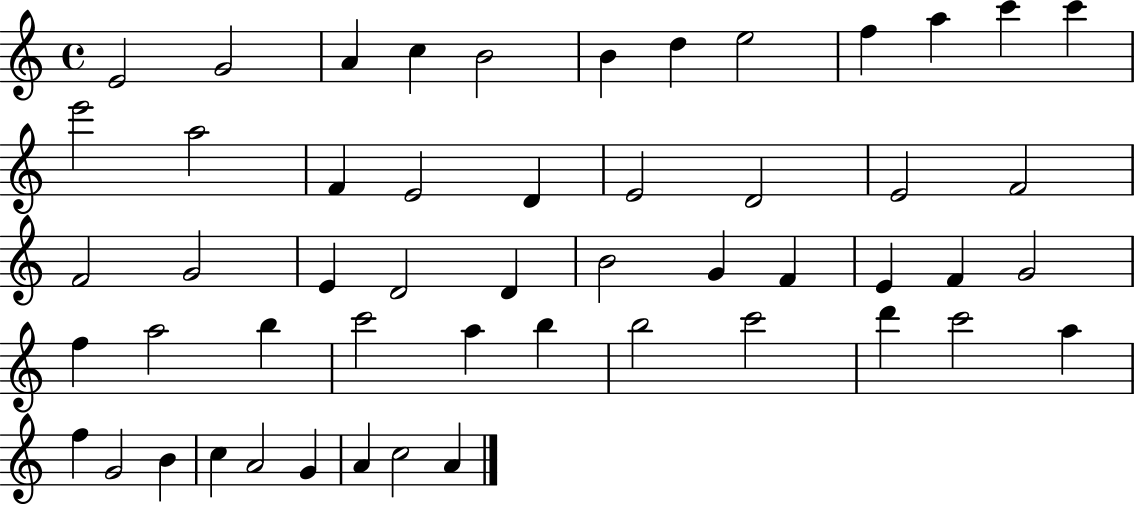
{
  \clef treble
  \time 4/4
  \defaultTimeSignature
  \key c \major
  e'2 g'2 | a'4 c''4 b'2 | b'4 d''4 e''2 | f''4 a''4 c'''4 c'''4 | \break e'''2 a''2 | f'4 e'2 d'4 | e'2 d'2 | e'2 f'2 | \break f'2 g'2 | e'4 d'2 d'4 | b'2 g'4 f'4 | e'4 f'4 g'2 | \break f''4 a''2 b''4 | c'''2 a''4 b''4 | b''2 c'''2 | d'''4 c'''2 a''4 | \break f''4 g'2 b'4 | c''4 a'2 g'4 | a'4 c''2 a'4 | \bar "|."
}